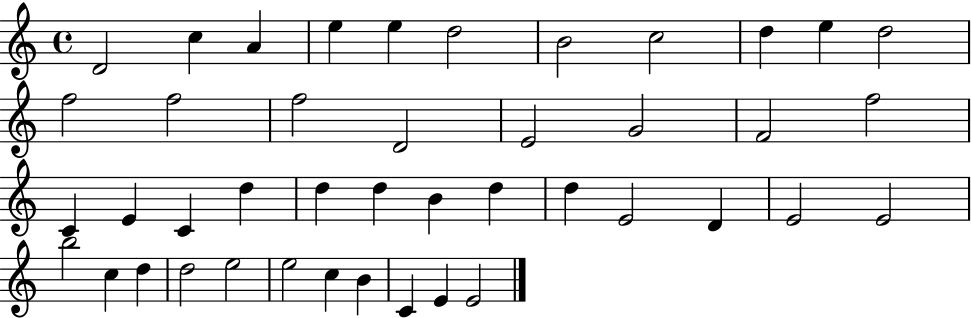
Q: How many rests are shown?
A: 0